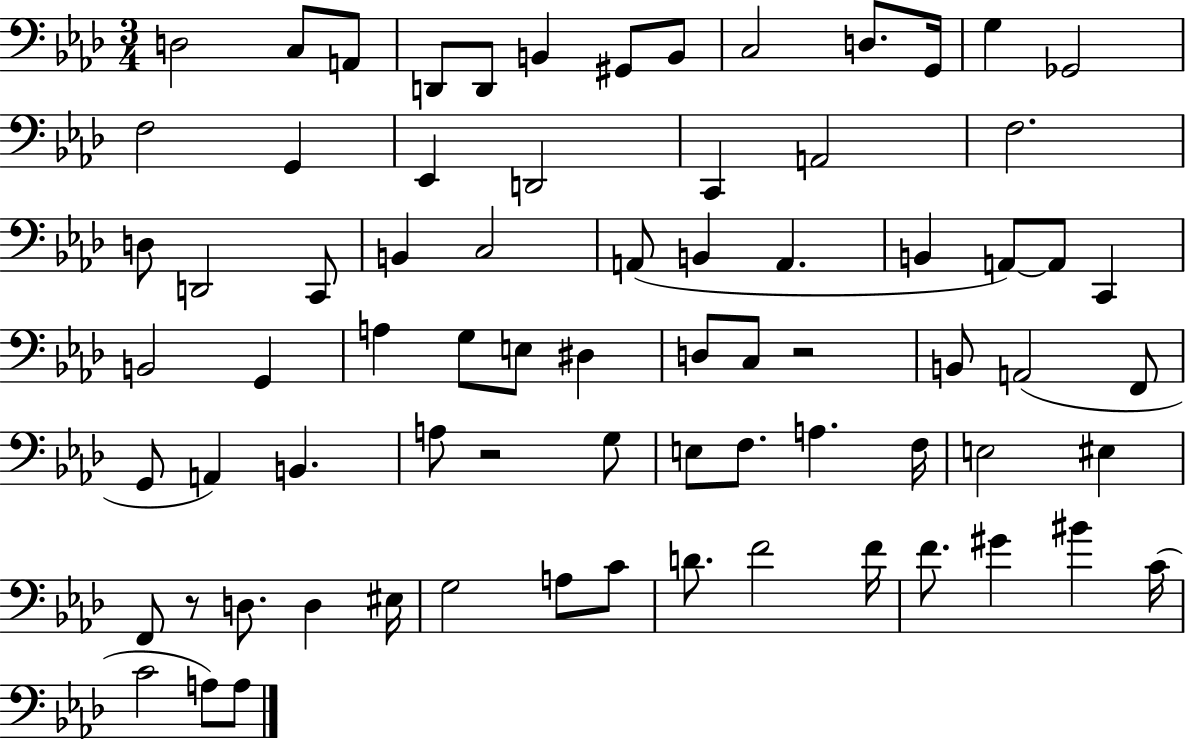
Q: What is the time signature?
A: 3/4